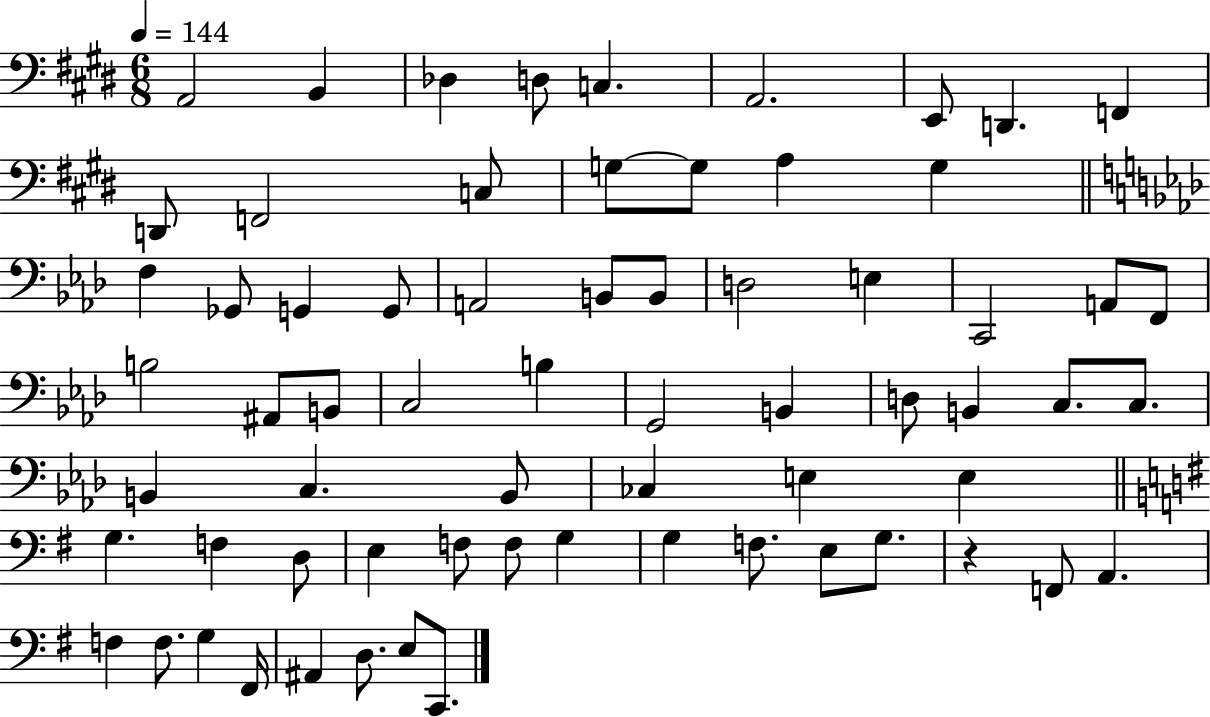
{
  \clef bass
  \numericTimeSignature
  \time 6/8
  \key e \major
  \tempo 4 = 144
  a,2 b,4 | des4 d8 c4. | a,2. | e,8 d,4. f,4 | \break d,8 f,2 c8 | g8~ g8 a4 g4 | \bar "||" \break \key aes \major f4 ges,8 g,4 g,8 | a,2 b,8 b,8 | d2 e4 | c,2 a,8 f,8 | \break b2 ais,8 b,8 | c2 b4 | g,2 b,4 | d8 b,4 c8. c8. | \break b,4 c4. b,8 | ces4 e4 e4 | \bar "||" \break \key g \major g4. f4 d8 | e4 f8 f8 g4 | g4 f8. e8 g8. | r4 f,8 a,4. | \break f4 f8. g4 fis,16 | ais,4 d8. e8 c,8. | \bar "|."
}